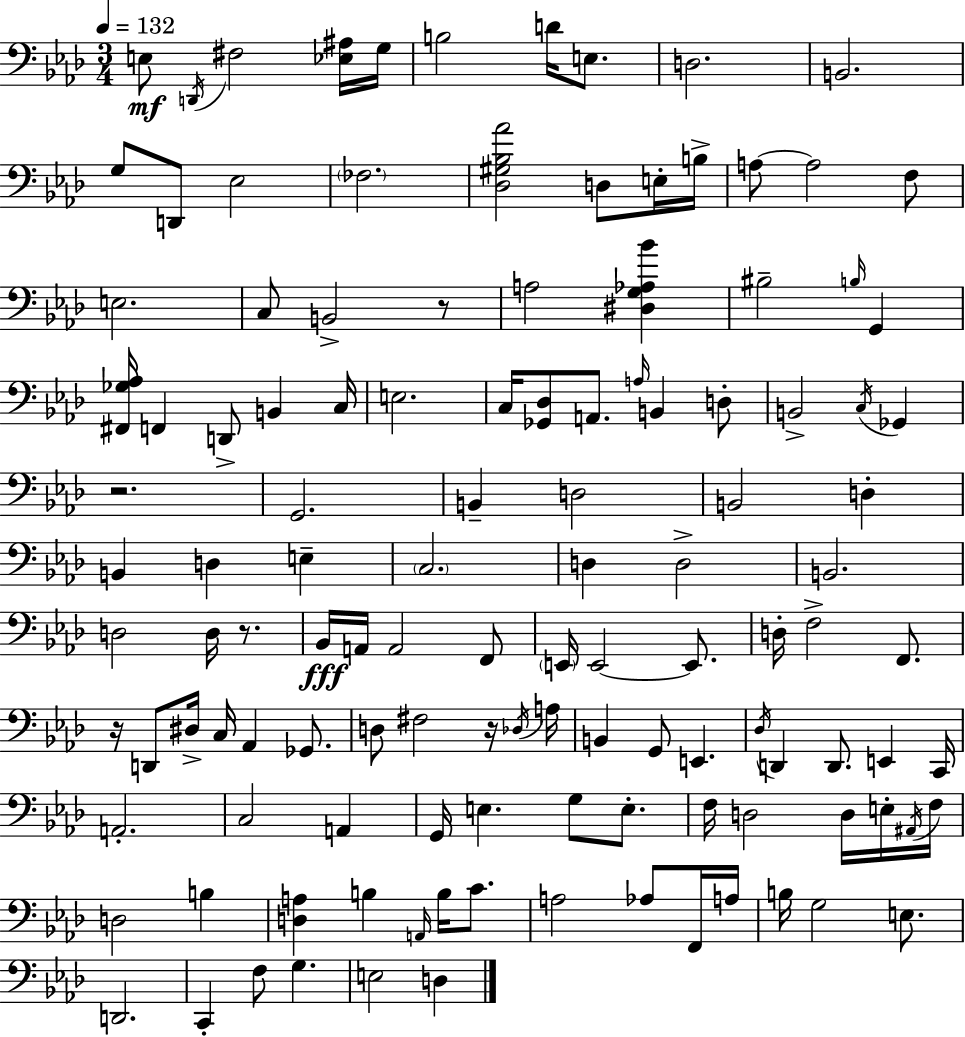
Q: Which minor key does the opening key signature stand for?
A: F minor